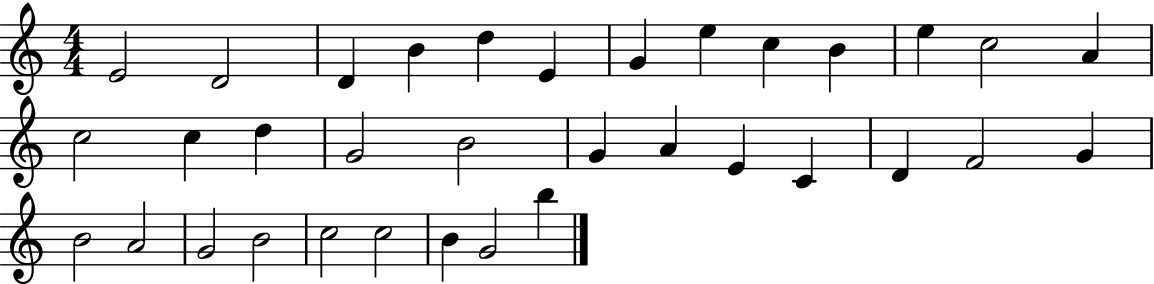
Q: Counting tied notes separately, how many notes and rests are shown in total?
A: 34